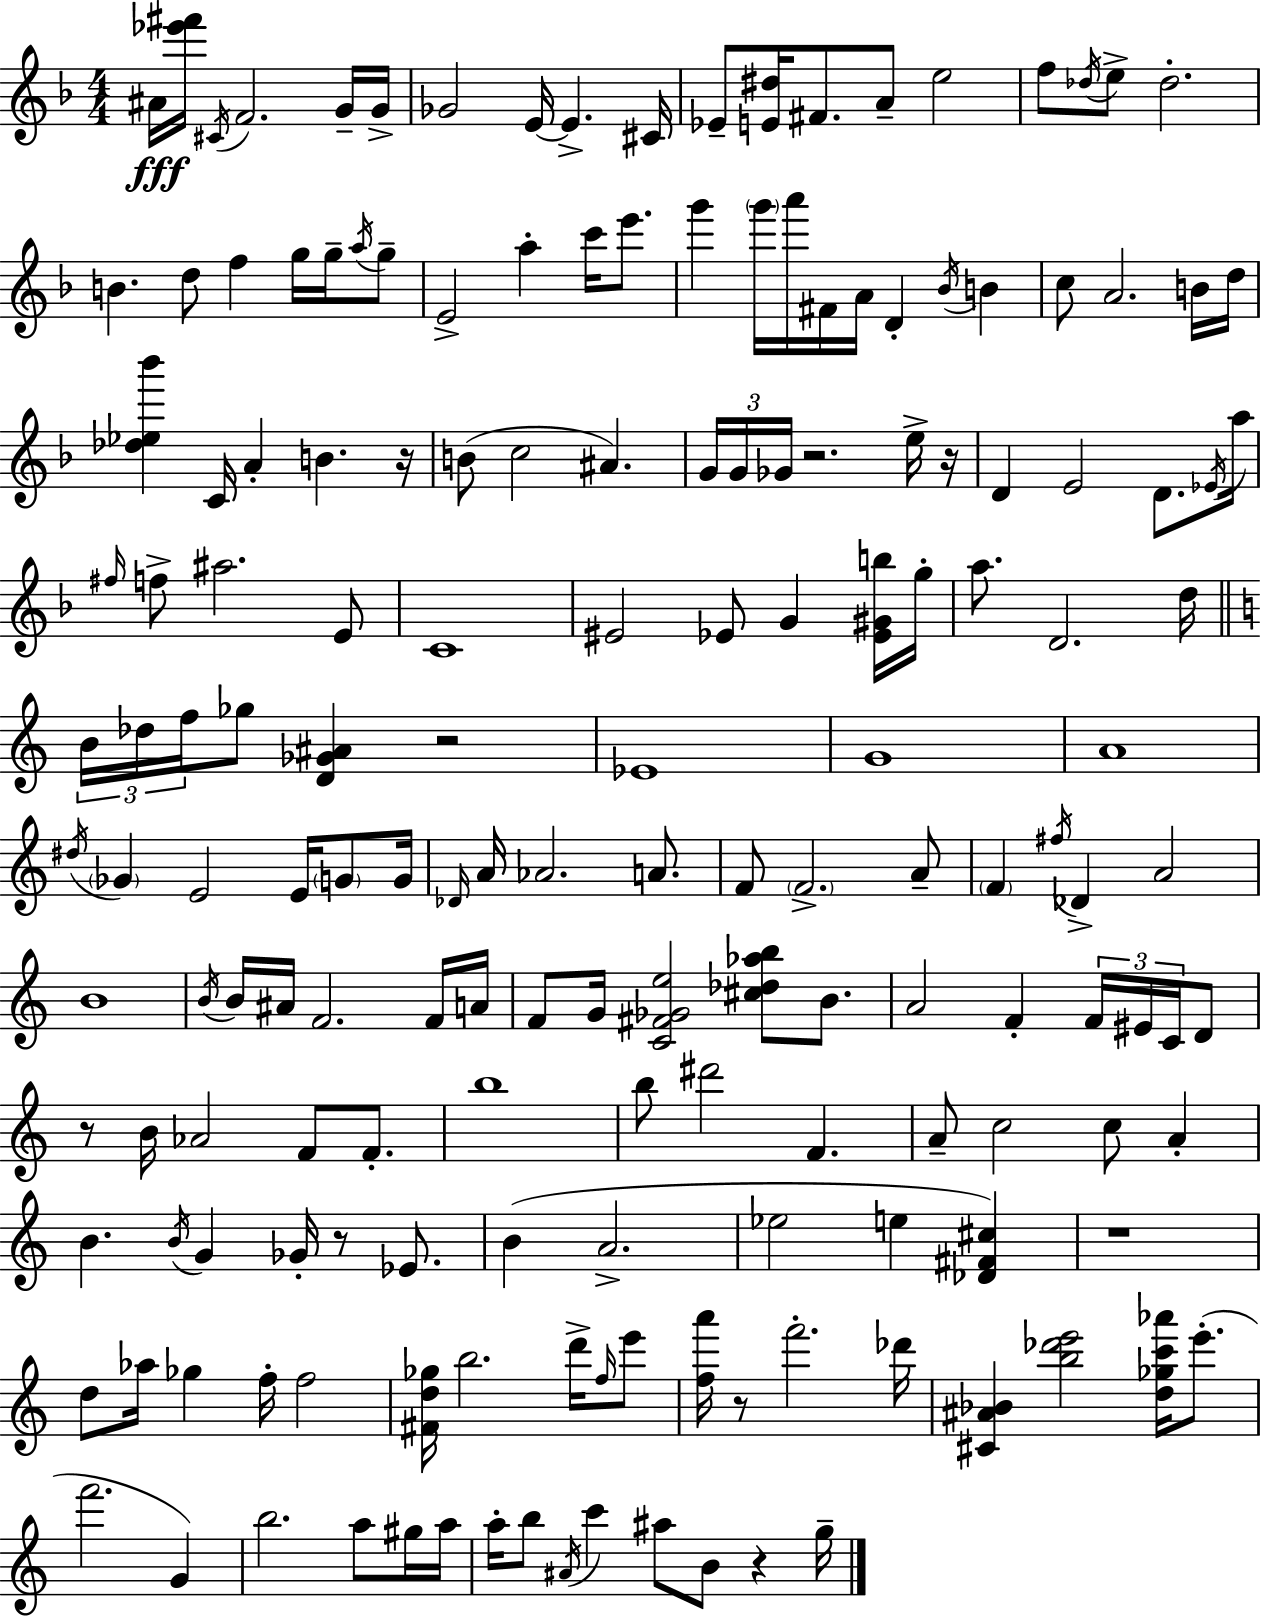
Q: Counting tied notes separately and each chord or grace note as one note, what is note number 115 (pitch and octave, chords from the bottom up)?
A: B4